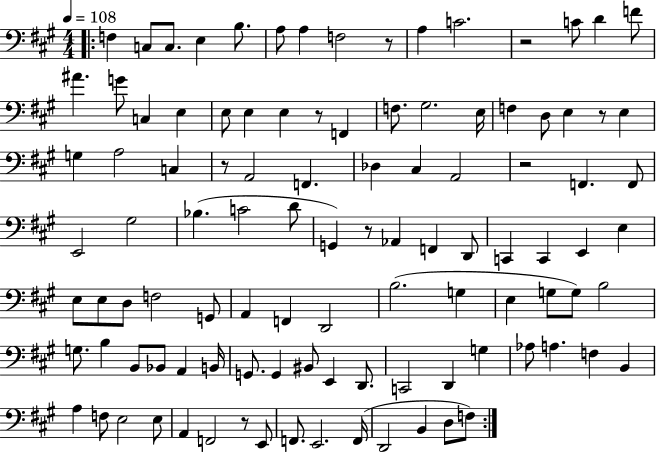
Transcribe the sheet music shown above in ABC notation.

X:1
T:
M:4/4
L:1/8
Q:1/4=108
K:A clef=bass
|: =F,2 =C, =C,3/2 E,2 B,3/2 | A, A,2 =F,4 z | A,2 =C6 | z4 =C D2 =F |
^A3 =G =C,2 E,2 | E, E,2 E,2 z =F,,2 | =F,3/2 G,6 E,/2 | =F,2 D, E,2 z E,2 |
=G,2 A,4 =C,2 | z A,,4 =F,,3 | _D,2 C,2 A,,4 | z4 =F,,3 =F,, |
E,,4 G,4 | (_B,3 =C4 D | =G,,2) z _A,,2 =F,,2 D,, | =C,,2 =C,,2 E,,2 E,2 |
E, E, D, =F,4 =G,, | A,,2 =F,,2 D,,4 | (B,6 =G,2 | E,2 =G, =G,) B,4 |
=G,3/2 B,2 B,, _B,, A,,2 =B,,/2 | =G,,3/2 =G,,2 ^B,, E,,2 D,,3/2 | =C,,4 D,,2 =G,2 | _A, =A,3 =F,2 B,,2 |
A,2 =F, E,4 E, | A,,2 =F,,4 z E,, | =F,,3/2 E,,6 (=F,,/2 | D,,4 B,,2 D, =F,) :|